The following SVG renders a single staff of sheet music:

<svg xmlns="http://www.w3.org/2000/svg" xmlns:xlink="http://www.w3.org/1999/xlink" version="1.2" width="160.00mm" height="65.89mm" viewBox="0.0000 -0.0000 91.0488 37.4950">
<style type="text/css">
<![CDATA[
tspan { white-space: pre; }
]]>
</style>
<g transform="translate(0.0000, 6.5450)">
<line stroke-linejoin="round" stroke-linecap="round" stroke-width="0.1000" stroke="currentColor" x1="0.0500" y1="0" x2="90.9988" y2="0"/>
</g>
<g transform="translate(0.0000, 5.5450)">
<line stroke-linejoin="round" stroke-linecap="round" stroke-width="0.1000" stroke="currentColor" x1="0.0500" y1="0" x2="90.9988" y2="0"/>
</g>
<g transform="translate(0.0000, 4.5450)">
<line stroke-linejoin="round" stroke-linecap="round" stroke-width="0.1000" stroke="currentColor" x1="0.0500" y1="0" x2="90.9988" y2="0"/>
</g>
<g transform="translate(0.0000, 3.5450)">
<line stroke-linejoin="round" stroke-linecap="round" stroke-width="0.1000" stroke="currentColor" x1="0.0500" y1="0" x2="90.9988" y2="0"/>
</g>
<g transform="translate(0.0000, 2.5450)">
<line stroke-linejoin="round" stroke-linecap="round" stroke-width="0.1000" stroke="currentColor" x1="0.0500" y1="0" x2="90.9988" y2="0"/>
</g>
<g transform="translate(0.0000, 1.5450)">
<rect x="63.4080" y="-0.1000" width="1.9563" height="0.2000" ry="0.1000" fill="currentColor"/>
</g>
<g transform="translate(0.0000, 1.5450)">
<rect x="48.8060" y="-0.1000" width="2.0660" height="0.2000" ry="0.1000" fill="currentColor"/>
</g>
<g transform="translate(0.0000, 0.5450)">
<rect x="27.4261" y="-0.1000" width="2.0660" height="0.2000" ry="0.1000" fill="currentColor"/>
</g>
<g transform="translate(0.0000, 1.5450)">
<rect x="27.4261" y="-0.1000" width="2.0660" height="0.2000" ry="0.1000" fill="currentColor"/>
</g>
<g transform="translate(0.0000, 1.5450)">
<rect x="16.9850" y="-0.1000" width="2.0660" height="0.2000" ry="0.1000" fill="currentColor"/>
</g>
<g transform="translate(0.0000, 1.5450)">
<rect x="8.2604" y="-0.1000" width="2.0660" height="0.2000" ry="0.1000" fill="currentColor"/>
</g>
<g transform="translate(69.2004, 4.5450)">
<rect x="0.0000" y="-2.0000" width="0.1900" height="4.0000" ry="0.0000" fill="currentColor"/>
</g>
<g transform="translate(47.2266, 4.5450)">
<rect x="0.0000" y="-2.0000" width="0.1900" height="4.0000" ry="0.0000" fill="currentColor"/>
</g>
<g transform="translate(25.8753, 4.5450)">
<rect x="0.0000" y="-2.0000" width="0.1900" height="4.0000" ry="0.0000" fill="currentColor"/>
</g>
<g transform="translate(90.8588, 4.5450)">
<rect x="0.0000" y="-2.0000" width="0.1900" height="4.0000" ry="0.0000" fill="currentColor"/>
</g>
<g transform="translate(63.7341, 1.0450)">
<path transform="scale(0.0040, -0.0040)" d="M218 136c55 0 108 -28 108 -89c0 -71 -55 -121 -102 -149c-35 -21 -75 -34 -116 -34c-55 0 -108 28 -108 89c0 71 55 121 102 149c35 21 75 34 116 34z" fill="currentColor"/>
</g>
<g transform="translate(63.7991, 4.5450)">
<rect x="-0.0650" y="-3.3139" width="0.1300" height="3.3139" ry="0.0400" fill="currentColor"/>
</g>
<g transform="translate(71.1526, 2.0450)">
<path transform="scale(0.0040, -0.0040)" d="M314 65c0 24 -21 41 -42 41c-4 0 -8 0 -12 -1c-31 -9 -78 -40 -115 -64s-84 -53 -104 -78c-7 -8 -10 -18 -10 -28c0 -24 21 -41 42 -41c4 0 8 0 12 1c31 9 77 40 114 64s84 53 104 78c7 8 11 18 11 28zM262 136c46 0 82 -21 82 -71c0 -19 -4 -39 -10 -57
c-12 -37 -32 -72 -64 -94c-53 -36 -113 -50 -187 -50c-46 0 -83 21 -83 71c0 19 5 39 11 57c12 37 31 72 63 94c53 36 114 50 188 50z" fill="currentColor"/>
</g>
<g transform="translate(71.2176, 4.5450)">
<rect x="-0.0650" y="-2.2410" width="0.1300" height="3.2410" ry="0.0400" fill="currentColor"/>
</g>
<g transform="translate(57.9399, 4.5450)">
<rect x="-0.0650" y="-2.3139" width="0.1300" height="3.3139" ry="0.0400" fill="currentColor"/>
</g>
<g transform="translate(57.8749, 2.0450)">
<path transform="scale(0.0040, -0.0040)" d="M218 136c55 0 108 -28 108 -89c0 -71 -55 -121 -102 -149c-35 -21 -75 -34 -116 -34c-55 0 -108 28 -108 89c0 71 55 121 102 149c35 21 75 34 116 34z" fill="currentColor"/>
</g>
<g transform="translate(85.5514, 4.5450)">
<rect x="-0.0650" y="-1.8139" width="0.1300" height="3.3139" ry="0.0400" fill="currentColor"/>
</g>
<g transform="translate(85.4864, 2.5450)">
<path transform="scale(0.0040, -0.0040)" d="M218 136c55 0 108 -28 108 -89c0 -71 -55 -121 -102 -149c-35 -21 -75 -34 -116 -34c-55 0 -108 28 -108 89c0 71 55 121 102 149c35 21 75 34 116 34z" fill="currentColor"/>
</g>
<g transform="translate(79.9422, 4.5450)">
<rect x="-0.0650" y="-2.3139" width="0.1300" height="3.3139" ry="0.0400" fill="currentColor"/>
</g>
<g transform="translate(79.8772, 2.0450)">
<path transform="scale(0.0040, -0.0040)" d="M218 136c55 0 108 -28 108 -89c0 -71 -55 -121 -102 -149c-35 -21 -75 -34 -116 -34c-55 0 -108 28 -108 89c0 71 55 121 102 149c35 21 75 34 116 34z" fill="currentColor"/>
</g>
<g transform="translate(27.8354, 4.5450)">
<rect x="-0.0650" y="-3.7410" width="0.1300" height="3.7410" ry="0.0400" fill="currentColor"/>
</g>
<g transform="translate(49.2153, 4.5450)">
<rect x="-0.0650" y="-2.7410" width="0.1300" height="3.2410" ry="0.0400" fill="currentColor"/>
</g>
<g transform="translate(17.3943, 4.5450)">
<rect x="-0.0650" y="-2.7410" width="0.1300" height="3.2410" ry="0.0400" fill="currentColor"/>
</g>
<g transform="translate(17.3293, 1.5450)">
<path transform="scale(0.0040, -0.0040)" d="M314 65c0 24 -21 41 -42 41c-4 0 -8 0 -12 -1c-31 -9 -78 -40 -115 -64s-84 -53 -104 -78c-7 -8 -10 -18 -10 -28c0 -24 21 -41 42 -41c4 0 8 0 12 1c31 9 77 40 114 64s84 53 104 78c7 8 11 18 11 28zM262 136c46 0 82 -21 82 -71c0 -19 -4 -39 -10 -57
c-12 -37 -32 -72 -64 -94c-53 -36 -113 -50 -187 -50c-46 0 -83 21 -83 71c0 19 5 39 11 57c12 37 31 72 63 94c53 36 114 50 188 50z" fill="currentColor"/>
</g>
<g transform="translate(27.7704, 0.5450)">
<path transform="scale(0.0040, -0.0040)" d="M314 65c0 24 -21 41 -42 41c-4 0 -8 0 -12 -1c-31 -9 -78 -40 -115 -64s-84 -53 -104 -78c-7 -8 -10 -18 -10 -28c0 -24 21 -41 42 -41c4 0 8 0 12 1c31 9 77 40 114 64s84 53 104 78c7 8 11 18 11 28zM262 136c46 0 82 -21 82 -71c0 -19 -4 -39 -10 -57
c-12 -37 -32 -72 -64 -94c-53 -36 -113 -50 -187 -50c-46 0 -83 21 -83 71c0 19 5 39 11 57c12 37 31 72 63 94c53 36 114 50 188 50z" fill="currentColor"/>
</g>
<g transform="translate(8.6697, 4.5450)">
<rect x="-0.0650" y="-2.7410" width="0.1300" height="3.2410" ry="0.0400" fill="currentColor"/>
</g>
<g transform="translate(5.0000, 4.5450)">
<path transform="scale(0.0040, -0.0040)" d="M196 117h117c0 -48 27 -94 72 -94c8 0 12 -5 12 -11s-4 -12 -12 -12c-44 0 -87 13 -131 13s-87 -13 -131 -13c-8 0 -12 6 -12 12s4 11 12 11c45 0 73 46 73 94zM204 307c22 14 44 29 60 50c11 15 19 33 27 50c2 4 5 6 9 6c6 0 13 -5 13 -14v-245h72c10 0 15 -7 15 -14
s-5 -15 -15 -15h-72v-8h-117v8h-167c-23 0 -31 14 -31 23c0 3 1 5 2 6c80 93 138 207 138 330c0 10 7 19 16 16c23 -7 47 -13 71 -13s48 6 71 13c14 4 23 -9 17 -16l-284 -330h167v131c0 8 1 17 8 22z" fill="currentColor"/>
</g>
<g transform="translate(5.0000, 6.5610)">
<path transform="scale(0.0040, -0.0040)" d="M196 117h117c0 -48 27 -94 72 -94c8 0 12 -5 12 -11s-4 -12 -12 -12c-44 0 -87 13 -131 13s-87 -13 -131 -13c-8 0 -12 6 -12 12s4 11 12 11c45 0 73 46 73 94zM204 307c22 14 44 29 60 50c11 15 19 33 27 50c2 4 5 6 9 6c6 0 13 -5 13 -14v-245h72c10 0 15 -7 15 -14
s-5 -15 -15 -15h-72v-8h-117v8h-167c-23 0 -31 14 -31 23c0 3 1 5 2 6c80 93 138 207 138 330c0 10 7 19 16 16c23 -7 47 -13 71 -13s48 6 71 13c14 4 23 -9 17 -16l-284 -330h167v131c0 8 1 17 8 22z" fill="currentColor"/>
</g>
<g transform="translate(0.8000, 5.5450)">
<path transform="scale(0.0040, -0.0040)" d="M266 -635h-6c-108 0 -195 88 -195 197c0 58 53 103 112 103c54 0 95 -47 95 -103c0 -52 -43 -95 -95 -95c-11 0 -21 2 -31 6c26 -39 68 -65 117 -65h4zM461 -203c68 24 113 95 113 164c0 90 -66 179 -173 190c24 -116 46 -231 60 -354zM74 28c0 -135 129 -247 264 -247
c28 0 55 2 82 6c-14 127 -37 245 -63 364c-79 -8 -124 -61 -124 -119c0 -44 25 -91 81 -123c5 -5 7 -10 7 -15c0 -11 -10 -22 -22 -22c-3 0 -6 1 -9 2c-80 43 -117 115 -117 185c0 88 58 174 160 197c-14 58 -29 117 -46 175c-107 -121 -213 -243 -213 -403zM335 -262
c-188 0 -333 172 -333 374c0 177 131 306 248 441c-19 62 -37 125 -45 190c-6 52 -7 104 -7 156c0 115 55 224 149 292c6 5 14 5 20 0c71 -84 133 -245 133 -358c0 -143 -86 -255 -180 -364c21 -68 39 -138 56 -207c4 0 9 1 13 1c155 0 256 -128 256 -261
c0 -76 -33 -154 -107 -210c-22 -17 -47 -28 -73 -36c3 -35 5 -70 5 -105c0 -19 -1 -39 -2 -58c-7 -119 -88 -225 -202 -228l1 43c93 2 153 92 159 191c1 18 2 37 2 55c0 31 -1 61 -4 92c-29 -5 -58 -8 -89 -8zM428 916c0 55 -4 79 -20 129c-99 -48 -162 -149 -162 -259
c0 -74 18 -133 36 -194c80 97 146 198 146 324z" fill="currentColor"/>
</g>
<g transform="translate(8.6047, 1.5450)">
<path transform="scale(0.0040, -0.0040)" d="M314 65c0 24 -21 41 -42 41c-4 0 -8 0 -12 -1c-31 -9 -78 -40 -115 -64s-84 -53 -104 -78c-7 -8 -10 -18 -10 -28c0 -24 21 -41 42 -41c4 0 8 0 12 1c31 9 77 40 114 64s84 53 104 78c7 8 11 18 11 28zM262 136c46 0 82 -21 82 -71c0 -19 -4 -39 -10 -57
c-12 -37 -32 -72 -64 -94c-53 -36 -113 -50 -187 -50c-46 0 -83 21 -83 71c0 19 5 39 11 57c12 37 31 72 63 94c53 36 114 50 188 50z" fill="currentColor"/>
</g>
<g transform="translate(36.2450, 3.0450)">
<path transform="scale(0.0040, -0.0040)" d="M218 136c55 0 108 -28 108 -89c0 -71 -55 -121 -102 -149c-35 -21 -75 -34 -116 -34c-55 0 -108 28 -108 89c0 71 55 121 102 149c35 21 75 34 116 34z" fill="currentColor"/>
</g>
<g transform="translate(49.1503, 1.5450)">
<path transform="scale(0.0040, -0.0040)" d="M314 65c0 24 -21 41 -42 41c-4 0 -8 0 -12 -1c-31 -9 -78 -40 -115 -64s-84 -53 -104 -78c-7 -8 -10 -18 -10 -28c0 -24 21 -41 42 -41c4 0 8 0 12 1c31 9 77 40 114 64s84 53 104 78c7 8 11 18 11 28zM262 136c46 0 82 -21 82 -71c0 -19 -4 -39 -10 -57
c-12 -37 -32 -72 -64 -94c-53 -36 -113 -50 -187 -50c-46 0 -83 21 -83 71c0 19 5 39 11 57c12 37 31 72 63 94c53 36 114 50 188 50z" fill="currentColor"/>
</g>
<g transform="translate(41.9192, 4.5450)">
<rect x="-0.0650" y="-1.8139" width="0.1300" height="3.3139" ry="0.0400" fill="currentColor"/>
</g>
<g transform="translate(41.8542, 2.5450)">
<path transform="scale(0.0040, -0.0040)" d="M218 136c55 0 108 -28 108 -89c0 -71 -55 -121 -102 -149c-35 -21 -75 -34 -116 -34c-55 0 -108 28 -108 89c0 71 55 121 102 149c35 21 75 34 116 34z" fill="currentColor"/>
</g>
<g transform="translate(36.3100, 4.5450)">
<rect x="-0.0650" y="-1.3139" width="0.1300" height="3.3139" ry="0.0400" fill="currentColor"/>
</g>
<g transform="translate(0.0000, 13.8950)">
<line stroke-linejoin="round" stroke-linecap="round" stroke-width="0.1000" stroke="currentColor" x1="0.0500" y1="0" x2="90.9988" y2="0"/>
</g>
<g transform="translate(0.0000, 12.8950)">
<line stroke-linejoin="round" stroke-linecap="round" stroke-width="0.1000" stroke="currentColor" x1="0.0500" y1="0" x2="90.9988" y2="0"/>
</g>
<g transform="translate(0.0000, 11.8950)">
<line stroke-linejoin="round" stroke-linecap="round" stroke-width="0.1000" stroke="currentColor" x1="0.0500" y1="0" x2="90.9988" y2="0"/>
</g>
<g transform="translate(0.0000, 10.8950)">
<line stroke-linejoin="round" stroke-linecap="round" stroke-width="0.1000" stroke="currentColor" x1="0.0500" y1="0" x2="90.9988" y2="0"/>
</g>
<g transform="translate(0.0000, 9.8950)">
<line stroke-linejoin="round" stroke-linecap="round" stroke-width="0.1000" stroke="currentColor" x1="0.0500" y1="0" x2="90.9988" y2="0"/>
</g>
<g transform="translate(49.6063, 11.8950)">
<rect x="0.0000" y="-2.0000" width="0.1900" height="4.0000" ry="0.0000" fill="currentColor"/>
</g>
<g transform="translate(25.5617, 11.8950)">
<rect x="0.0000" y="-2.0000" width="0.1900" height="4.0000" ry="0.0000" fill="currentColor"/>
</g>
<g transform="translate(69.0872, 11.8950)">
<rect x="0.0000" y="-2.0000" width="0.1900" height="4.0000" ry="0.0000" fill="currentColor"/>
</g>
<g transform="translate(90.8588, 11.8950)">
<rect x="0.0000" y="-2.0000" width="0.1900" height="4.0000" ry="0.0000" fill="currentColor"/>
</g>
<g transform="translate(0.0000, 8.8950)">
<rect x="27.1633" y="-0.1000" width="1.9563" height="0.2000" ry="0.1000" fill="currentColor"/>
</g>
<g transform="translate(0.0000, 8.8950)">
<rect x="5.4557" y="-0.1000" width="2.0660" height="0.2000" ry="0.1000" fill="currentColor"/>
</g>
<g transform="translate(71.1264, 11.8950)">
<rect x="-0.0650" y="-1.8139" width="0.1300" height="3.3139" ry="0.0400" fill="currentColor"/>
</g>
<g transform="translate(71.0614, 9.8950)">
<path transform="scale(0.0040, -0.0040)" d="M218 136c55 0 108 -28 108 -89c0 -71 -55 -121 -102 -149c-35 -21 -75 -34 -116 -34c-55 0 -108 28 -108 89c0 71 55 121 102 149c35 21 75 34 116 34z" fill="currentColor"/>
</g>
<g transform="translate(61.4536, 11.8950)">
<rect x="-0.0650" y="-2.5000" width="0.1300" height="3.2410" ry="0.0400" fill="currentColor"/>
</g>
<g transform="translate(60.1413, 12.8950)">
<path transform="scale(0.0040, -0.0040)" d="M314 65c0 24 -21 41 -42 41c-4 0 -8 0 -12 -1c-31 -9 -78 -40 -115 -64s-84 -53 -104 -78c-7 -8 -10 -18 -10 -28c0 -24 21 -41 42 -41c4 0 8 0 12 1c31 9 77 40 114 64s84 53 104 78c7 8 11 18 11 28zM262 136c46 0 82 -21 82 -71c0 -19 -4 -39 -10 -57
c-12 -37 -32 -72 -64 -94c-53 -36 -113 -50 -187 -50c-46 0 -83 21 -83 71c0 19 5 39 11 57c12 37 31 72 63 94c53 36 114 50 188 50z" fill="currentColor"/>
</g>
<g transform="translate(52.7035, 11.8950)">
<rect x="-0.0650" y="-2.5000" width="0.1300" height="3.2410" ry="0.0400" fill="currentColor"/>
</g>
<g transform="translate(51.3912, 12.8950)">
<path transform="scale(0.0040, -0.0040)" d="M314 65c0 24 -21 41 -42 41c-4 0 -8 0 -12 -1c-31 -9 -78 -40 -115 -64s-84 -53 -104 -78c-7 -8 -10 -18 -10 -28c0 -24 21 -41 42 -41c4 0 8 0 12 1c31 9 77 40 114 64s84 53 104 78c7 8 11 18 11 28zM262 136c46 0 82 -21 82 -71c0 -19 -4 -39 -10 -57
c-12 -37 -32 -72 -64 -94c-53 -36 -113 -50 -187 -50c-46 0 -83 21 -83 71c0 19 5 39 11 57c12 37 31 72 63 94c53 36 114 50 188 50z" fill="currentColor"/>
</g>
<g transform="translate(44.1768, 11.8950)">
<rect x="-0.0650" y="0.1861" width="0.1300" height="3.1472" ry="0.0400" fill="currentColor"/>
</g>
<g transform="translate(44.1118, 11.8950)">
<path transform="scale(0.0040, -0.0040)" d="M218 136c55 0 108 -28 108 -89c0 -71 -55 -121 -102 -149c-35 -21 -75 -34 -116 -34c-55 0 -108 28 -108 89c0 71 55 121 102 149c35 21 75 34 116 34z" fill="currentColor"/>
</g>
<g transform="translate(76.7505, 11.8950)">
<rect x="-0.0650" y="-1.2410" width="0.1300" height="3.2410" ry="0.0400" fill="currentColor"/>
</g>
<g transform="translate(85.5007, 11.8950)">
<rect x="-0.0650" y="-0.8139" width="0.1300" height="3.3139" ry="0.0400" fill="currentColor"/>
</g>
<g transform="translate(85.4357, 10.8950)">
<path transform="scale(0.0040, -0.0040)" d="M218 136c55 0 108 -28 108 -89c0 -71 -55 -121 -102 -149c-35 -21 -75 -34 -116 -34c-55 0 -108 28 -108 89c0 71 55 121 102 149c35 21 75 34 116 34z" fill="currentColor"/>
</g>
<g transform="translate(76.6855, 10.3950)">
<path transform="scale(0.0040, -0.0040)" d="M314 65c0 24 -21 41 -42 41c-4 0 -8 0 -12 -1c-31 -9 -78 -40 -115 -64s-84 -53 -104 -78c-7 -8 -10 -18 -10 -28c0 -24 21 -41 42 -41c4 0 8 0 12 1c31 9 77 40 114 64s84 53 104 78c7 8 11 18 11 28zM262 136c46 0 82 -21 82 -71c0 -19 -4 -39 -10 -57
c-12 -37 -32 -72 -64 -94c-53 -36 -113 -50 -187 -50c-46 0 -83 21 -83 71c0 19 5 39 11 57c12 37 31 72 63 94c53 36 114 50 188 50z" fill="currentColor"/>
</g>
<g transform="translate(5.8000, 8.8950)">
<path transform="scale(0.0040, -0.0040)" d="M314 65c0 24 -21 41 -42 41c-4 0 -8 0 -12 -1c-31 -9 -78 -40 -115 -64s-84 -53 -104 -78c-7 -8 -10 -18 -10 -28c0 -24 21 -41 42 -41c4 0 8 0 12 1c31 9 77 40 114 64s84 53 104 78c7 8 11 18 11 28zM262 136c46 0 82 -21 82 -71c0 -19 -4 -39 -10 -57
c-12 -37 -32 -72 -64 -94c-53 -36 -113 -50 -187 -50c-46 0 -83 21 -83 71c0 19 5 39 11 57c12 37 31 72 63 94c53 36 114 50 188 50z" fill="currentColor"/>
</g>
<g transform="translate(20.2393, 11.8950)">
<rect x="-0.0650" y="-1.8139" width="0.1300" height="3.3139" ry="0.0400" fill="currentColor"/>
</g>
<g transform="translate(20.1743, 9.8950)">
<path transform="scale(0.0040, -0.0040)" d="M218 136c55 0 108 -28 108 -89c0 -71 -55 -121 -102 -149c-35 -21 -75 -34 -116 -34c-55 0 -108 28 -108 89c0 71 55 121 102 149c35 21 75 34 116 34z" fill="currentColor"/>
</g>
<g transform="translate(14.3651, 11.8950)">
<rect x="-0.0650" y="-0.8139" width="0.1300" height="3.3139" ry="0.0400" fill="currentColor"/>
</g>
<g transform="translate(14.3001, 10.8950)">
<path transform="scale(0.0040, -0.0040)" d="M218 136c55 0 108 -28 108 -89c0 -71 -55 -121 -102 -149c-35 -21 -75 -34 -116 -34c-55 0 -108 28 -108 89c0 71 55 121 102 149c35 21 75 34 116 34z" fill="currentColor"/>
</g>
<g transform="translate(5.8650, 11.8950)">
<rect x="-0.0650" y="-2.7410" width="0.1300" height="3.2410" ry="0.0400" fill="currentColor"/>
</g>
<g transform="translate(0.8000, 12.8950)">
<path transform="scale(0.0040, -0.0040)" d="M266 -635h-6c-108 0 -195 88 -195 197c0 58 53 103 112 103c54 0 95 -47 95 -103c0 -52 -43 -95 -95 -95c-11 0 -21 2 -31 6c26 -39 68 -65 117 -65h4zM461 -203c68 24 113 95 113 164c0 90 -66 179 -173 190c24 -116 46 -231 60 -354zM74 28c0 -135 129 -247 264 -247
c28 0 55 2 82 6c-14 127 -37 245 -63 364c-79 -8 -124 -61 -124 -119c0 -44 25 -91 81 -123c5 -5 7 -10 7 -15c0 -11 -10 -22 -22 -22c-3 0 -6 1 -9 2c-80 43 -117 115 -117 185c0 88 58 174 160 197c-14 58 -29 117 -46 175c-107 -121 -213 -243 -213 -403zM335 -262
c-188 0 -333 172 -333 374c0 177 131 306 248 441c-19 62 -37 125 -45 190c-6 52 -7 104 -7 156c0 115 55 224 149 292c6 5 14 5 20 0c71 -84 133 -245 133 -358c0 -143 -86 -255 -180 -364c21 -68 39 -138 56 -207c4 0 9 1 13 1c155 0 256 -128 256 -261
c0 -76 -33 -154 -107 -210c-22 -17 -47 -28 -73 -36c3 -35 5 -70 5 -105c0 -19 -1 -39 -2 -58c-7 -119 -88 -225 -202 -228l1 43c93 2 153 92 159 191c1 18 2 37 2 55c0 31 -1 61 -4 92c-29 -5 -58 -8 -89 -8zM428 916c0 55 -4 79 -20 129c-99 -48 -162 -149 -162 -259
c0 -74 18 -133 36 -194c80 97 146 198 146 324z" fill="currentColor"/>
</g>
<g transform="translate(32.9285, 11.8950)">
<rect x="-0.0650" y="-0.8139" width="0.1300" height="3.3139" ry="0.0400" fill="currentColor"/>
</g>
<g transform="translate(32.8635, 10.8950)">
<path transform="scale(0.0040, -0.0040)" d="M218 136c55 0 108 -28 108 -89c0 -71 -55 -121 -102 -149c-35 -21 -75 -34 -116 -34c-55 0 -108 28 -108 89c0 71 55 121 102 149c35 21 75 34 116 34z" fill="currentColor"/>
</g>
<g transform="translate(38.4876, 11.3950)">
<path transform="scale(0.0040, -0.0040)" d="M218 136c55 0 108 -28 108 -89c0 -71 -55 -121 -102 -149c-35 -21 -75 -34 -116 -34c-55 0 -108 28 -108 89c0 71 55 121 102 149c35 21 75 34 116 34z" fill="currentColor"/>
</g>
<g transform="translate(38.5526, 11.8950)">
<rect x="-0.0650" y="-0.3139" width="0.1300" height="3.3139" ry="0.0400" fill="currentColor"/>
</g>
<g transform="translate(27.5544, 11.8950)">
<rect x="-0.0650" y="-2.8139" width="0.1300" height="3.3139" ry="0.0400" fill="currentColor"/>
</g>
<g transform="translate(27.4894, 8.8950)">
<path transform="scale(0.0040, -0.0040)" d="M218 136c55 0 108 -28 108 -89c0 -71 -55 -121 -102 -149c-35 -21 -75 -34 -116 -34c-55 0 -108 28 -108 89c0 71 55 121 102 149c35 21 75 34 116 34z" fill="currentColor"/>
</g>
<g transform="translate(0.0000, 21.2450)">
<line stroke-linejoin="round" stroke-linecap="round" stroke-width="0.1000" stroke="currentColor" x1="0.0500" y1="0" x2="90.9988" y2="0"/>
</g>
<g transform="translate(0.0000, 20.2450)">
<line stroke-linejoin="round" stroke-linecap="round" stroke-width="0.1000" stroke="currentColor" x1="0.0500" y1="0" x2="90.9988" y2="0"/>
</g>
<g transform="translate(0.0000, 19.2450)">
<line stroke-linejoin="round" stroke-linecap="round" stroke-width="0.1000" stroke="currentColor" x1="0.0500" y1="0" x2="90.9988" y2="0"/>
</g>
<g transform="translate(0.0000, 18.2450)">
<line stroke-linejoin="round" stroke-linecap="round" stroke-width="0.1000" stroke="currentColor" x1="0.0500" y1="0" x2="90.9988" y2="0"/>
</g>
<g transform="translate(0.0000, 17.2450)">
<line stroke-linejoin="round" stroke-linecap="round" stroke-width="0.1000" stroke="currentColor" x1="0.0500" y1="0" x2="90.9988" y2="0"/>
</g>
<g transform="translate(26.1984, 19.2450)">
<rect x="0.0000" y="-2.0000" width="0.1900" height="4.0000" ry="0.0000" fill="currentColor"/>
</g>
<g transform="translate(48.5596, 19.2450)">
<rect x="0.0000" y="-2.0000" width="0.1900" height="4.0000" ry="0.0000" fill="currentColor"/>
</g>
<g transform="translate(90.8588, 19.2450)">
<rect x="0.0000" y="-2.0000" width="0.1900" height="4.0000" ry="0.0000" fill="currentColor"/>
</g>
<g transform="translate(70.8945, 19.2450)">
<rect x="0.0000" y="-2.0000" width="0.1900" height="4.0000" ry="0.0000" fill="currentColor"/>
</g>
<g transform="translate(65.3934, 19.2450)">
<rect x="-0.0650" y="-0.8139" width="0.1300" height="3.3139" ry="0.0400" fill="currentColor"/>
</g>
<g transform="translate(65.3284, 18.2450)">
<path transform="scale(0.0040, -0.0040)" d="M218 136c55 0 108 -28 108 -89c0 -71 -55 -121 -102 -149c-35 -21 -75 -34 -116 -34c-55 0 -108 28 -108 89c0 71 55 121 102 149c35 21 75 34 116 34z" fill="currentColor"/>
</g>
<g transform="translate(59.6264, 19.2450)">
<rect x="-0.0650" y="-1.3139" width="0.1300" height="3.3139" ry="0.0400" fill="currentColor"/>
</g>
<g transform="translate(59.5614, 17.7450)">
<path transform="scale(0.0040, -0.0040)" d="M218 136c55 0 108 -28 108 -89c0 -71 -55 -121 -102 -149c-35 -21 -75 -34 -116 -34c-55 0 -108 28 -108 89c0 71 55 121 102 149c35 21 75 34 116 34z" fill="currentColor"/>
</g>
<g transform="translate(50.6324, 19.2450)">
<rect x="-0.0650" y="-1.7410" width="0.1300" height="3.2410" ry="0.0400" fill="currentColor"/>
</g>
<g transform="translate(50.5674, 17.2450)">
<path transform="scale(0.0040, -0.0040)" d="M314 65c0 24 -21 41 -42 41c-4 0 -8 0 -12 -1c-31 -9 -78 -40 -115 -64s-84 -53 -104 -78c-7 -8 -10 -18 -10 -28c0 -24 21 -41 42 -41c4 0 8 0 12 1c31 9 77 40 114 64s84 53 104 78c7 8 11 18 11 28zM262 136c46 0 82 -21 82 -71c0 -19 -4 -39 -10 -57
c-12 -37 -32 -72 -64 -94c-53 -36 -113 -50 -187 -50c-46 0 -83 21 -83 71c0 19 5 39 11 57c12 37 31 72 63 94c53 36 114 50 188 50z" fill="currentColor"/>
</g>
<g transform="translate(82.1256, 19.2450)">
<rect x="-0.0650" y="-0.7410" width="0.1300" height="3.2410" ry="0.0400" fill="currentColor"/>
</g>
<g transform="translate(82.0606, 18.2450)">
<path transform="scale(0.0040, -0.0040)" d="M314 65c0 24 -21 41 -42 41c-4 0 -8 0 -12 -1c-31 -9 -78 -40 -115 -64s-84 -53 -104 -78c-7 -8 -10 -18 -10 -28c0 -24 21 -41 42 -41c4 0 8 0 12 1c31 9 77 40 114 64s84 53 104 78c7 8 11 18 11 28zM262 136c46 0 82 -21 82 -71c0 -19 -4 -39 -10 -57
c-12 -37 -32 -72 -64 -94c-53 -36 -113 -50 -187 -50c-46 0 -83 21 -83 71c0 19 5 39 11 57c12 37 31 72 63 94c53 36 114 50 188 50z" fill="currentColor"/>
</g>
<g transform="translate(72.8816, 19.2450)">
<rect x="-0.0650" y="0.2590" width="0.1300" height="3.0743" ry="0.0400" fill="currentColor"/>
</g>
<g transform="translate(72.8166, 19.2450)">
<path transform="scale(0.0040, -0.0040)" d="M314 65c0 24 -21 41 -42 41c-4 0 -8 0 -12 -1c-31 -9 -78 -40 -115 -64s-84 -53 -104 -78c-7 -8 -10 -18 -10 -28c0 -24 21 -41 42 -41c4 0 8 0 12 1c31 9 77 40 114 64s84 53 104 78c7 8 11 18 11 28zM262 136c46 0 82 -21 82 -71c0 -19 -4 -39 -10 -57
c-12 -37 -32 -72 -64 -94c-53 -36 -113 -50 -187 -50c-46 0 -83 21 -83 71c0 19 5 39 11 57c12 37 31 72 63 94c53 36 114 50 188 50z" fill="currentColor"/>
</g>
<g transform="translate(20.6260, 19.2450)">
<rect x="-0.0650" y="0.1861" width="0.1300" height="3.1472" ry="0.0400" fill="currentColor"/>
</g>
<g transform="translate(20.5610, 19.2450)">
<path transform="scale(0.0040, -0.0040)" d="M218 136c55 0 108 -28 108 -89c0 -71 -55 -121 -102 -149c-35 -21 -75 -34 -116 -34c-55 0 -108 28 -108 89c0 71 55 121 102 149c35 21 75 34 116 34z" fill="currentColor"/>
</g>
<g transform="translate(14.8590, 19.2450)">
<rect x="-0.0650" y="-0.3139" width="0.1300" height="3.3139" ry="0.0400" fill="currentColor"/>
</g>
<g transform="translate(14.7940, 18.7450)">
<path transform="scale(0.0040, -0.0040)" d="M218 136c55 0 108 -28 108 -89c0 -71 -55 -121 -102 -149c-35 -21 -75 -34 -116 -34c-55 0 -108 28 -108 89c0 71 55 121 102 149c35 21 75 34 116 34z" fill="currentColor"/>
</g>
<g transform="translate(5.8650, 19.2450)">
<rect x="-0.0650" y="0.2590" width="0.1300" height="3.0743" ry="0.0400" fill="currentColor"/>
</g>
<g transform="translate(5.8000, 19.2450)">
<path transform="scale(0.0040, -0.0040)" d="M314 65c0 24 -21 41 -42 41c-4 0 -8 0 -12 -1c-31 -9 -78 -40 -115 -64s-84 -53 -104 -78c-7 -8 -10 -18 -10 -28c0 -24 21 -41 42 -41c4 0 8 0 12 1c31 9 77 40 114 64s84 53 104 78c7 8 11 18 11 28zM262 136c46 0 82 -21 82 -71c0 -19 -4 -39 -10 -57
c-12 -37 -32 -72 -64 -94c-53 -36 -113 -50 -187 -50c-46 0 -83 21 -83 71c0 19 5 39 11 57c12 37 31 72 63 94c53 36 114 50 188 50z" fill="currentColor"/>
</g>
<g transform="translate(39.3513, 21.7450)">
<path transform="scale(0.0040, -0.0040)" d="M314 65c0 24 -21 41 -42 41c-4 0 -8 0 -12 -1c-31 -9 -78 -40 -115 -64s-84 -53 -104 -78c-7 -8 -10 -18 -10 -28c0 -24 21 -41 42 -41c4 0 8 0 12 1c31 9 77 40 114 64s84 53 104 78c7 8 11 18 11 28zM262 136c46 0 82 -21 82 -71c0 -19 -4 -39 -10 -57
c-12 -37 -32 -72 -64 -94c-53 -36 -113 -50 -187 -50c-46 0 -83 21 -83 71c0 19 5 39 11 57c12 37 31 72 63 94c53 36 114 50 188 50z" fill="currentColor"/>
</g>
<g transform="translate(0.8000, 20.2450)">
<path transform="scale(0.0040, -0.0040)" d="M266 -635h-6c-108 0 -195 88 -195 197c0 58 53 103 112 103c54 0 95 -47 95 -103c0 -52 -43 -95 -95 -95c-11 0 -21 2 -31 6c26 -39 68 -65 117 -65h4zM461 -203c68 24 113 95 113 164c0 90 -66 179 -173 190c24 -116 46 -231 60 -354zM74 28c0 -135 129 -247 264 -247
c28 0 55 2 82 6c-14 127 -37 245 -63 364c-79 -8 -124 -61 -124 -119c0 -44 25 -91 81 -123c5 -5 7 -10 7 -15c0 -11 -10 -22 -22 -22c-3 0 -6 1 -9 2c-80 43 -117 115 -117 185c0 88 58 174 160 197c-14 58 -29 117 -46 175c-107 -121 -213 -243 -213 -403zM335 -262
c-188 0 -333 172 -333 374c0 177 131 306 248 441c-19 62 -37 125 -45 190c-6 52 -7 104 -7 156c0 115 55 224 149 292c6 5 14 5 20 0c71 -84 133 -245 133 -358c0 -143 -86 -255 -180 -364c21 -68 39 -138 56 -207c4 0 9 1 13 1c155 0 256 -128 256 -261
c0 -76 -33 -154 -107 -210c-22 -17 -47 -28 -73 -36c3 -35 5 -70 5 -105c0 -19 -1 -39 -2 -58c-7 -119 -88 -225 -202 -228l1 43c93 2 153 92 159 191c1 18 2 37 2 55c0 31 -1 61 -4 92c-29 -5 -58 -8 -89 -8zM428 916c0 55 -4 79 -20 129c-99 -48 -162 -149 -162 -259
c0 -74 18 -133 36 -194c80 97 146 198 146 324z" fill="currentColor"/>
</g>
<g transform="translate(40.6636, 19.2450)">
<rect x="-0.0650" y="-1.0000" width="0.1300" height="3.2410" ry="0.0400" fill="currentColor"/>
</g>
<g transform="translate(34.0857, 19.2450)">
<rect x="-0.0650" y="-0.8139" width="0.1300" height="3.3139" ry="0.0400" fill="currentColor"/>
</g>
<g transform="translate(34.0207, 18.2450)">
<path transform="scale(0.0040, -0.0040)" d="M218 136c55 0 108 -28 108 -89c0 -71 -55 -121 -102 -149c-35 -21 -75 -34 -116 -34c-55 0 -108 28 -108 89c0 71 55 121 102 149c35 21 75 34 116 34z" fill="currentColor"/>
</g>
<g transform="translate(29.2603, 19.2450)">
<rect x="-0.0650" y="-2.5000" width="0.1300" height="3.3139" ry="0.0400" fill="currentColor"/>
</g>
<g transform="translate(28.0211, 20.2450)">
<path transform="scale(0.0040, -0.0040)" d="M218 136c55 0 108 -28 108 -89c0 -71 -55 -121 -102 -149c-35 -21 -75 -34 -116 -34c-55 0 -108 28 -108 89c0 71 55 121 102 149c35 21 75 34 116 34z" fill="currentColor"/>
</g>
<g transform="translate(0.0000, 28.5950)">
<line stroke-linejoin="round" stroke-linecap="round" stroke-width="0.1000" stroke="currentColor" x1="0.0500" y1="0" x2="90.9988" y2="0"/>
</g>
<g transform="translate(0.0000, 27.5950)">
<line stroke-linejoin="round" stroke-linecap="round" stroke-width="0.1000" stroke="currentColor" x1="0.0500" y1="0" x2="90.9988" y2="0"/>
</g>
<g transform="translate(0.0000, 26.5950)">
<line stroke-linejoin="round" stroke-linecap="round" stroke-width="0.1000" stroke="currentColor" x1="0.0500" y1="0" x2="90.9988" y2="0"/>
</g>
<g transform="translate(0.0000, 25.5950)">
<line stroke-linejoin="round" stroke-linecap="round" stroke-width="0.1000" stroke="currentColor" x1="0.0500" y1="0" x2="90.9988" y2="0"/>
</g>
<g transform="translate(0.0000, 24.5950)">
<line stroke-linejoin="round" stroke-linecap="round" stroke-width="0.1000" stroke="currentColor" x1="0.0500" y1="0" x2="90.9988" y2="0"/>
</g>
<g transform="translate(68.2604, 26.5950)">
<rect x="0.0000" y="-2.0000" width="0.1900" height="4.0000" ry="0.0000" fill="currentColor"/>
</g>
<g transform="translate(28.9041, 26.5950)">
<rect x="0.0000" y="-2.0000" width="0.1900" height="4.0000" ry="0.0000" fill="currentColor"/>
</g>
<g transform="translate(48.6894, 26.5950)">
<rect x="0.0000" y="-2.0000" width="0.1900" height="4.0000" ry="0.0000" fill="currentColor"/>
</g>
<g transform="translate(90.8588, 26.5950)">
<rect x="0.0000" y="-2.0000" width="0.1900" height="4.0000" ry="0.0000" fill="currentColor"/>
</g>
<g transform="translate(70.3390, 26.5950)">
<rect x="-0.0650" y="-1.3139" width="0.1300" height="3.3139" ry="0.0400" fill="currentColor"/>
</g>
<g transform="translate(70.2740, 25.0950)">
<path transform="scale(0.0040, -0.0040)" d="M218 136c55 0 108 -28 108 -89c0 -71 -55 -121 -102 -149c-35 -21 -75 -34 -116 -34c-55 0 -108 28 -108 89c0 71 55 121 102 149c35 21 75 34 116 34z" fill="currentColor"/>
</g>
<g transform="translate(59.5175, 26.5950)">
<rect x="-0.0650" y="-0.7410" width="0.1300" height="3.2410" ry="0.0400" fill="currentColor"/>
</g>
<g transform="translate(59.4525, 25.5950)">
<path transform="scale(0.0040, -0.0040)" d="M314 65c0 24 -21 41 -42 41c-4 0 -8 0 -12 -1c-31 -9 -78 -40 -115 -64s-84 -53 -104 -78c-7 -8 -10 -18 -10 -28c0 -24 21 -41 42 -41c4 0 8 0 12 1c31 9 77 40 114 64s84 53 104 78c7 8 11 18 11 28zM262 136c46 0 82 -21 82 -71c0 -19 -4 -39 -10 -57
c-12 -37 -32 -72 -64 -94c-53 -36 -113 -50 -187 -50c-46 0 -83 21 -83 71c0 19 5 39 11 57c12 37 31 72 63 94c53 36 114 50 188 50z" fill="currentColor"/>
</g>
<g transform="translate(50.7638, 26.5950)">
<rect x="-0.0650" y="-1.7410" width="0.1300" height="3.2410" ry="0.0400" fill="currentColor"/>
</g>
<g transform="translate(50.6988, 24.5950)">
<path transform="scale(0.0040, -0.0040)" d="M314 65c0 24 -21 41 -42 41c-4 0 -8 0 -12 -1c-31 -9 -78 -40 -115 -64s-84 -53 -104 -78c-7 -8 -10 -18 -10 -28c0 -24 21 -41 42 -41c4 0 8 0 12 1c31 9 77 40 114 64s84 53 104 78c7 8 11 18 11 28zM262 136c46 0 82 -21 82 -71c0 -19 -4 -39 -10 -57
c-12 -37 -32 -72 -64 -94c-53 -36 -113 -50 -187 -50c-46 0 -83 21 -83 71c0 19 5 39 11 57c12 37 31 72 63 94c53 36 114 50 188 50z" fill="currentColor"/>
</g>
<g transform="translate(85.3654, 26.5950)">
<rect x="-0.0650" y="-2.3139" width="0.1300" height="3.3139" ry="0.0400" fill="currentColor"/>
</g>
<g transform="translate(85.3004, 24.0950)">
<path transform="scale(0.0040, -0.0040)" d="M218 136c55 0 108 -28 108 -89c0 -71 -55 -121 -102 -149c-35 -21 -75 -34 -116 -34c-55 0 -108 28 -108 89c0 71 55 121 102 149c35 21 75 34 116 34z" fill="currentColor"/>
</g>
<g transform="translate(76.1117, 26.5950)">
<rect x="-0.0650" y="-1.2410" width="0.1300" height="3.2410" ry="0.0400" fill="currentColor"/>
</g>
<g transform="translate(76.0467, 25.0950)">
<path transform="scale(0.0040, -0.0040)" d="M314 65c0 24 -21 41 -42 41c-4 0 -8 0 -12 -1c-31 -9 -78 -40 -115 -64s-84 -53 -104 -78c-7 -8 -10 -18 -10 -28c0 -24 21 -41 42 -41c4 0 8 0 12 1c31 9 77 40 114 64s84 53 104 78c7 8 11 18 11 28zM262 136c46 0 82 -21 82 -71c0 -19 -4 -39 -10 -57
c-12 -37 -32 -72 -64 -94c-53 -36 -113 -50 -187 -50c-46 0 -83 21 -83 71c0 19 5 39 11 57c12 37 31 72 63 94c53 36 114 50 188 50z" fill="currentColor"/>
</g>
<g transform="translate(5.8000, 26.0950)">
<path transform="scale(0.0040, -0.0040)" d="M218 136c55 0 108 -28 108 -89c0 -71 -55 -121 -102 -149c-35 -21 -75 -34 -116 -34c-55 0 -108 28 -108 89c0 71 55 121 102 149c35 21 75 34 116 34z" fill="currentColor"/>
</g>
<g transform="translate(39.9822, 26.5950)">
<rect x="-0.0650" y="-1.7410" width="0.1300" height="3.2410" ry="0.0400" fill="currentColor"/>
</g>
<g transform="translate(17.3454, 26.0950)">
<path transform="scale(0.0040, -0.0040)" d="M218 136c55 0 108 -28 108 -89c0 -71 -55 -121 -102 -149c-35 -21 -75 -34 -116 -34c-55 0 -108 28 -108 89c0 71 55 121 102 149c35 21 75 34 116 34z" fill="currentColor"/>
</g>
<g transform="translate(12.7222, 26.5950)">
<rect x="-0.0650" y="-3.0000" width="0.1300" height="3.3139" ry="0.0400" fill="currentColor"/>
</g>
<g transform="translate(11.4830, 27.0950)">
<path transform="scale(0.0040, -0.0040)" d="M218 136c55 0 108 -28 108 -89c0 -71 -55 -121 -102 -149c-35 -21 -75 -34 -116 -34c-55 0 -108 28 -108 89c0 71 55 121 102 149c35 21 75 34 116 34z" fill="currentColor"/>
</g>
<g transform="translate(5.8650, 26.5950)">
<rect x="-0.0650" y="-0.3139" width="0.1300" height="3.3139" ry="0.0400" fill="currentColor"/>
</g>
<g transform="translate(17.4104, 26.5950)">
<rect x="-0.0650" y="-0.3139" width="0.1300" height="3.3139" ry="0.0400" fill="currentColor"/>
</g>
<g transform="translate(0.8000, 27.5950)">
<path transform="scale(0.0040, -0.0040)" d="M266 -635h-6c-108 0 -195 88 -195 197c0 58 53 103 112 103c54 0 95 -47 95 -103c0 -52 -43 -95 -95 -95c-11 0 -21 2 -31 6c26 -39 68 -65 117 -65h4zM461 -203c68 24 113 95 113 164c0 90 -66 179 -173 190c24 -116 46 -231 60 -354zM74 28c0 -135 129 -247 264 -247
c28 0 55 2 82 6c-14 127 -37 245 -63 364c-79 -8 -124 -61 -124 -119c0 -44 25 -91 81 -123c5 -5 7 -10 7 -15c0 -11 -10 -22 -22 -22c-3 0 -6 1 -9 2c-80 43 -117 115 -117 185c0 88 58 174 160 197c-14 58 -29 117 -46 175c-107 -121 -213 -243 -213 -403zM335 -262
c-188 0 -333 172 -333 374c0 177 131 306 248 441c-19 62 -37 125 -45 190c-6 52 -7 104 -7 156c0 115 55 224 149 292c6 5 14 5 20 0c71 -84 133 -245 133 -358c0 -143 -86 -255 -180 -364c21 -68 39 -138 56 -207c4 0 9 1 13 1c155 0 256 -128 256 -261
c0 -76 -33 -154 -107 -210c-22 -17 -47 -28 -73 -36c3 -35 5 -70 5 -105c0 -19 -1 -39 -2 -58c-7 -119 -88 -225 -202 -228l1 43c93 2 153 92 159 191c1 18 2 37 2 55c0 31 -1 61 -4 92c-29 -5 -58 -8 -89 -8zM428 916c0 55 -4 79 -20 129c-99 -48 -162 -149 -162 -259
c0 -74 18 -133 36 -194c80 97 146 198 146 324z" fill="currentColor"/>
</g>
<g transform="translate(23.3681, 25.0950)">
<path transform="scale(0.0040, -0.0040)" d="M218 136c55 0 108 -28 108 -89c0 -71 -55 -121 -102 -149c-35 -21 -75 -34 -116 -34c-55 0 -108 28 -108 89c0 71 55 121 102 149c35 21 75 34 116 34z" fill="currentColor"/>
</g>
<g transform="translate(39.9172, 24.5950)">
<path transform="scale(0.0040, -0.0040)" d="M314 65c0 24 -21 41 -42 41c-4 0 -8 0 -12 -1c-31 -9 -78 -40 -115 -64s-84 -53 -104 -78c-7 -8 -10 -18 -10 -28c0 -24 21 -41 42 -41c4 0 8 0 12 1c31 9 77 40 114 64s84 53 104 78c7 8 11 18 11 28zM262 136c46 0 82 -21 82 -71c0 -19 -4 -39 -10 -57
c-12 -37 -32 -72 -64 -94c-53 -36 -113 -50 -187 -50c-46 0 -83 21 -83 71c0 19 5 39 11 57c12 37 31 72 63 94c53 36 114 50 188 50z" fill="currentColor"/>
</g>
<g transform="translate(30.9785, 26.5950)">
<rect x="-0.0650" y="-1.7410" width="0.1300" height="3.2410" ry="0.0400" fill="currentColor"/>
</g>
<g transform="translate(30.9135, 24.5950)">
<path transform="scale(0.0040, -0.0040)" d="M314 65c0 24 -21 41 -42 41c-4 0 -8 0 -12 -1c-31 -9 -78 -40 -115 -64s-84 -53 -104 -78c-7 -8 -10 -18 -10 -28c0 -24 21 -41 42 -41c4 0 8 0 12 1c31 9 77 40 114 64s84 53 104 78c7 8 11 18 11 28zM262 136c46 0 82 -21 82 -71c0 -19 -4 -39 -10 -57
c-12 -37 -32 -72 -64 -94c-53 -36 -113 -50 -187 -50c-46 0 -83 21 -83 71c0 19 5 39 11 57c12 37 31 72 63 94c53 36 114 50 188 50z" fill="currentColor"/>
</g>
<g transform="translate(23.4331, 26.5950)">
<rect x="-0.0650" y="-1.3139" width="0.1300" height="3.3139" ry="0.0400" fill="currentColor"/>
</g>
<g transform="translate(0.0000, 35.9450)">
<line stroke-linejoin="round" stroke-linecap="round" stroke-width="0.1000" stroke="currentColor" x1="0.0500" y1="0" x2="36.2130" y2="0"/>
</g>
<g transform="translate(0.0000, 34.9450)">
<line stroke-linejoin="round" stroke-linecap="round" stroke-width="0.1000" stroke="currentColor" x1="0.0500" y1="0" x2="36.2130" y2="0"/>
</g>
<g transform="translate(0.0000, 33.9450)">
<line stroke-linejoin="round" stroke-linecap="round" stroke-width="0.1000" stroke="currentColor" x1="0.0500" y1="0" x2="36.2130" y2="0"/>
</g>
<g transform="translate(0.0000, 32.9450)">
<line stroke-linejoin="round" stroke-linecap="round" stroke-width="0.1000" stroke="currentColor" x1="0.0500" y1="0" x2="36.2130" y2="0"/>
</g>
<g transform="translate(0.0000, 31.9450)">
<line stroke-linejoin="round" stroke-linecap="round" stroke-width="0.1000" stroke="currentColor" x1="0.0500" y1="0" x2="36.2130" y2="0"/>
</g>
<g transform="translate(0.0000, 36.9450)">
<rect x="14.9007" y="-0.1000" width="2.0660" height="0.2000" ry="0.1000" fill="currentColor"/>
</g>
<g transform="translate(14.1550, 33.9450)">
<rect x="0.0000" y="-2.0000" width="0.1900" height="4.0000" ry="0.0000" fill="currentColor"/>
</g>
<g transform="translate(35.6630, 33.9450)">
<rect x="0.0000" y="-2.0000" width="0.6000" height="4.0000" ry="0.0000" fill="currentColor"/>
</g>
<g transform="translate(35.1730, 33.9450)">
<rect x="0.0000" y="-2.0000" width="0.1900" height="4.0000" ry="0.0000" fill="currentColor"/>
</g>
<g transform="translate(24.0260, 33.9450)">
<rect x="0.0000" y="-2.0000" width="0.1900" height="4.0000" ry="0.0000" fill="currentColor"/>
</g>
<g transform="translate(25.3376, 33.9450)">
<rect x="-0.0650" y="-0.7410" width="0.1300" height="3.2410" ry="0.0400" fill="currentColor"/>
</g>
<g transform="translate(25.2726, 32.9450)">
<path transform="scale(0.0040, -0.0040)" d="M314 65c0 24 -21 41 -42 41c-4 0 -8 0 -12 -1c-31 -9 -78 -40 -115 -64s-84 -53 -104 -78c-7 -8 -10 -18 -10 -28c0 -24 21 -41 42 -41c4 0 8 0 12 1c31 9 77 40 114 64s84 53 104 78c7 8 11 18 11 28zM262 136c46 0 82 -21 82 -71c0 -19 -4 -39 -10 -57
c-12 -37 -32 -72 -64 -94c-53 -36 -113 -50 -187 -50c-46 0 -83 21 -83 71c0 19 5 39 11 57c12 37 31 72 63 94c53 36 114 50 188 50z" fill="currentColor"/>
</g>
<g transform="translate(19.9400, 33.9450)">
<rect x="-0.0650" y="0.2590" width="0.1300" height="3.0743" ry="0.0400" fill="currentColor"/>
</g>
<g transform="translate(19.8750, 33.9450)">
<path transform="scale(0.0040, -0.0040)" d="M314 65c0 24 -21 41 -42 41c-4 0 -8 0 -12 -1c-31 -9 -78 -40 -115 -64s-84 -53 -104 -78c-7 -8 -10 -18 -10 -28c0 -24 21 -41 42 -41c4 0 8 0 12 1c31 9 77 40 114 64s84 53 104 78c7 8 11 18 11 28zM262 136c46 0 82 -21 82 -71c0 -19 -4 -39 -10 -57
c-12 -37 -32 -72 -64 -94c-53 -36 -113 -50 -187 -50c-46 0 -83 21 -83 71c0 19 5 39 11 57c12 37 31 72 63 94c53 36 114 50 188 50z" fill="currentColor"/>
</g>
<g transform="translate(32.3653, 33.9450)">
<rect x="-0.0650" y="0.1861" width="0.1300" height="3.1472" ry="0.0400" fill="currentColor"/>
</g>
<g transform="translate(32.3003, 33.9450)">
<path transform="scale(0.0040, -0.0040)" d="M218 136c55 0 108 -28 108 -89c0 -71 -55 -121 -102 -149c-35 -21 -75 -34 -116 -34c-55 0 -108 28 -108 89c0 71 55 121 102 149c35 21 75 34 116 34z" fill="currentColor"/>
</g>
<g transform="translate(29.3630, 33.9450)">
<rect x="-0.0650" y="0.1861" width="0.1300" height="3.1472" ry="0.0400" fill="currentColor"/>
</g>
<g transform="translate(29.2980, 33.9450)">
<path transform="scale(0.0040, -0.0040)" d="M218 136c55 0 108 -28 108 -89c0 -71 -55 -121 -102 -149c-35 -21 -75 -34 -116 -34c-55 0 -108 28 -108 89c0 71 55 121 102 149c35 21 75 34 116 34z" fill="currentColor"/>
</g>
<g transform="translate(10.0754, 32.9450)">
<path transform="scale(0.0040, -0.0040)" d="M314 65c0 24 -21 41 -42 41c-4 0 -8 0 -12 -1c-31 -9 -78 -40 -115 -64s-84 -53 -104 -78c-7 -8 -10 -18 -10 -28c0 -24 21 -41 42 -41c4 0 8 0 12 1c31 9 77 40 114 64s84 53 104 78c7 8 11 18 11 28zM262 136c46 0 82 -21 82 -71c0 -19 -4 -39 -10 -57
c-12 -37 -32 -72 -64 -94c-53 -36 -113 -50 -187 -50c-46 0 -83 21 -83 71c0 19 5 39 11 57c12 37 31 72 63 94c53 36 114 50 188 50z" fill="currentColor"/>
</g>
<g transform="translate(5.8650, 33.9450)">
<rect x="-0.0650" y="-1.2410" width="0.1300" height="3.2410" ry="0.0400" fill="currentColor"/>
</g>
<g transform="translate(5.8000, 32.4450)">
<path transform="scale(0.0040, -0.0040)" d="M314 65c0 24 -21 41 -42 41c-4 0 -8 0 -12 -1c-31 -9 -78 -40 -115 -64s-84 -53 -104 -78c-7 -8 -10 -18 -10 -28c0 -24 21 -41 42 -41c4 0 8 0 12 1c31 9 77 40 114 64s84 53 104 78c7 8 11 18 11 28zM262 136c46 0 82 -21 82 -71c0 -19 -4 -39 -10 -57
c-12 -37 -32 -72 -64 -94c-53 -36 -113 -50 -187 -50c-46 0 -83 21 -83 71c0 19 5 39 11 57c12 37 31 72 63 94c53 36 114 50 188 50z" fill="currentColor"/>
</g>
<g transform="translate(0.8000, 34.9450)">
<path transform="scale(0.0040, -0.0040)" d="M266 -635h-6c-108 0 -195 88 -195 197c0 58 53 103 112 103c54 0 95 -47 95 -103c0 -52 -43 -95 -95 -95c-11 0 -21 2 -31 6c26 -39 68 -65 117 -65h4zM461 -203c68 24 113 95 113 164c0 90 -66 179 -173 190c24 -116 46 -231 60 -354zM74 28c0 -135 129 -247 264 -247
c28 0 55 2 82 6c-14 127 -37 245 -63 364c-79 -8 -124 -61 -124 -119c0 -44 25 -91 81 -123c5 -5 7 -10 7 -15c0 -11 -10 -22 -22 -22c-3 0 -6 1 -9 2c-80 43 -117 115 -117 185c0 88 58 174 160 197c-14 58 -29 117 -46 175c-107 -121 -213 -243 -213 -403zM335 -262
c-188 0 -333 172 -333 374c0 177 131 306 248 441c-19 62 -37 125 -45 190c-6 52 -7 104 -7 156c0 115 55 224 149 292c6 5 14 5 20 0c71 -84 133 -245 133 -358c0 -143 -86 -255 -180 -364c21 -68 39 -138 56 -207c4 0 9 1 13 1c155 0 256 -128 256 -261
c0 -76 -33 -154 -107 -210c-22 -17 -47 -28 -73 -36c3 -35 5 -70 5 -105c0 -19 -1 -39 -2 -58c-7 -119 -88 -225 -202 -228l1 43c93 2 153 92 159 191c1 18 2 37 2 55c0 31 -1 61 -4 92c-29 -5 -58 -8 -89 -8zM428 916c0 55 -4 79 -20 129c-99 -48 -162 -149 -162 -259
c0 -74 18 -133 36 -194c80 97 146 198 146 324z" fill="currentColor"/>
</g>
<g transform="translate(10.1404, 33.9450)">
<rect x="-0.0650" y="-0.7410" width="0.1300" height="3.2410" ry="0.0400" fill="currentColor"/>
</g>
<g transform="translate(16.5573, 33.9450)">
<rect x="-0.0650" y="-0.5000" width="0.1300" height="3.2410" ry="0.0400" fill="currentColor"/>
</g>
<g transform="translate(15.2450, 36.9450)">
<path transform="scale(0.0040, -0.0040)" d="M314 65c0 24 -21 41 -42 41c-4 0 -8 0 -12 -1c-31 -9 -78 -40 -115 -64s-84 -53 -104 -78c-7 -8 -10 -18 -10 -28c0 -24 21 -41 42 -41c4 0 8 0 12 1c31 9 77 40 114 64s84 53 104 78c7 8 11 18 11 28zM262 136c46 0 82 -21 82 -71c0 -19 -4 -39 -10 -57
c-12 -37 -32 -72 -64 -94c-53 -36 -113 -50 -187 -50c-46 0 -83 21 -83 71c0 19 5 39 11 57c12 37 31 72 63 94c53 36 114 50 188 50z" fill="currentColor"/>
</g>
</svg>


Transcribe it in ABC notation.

X:1
T:
M:4/4
L:1/8
K:C
a4 a4 | c'4 e2 f2 | a4 g2 b2 | g4 g2 f2 |
a4 d2 f2 | a2 d2 c2 B2 | G4 G4 | f2 e4 d2 |
B4 c2 B2 | G2 d2 D4 | f4 e2 d2 | B4 d4 |
c2 A2 c2 e2 | f4 f4 | f4 d4 | e2 e4 g2 |
e4 d4 | C4 B4 | d4 B2 B2 |]